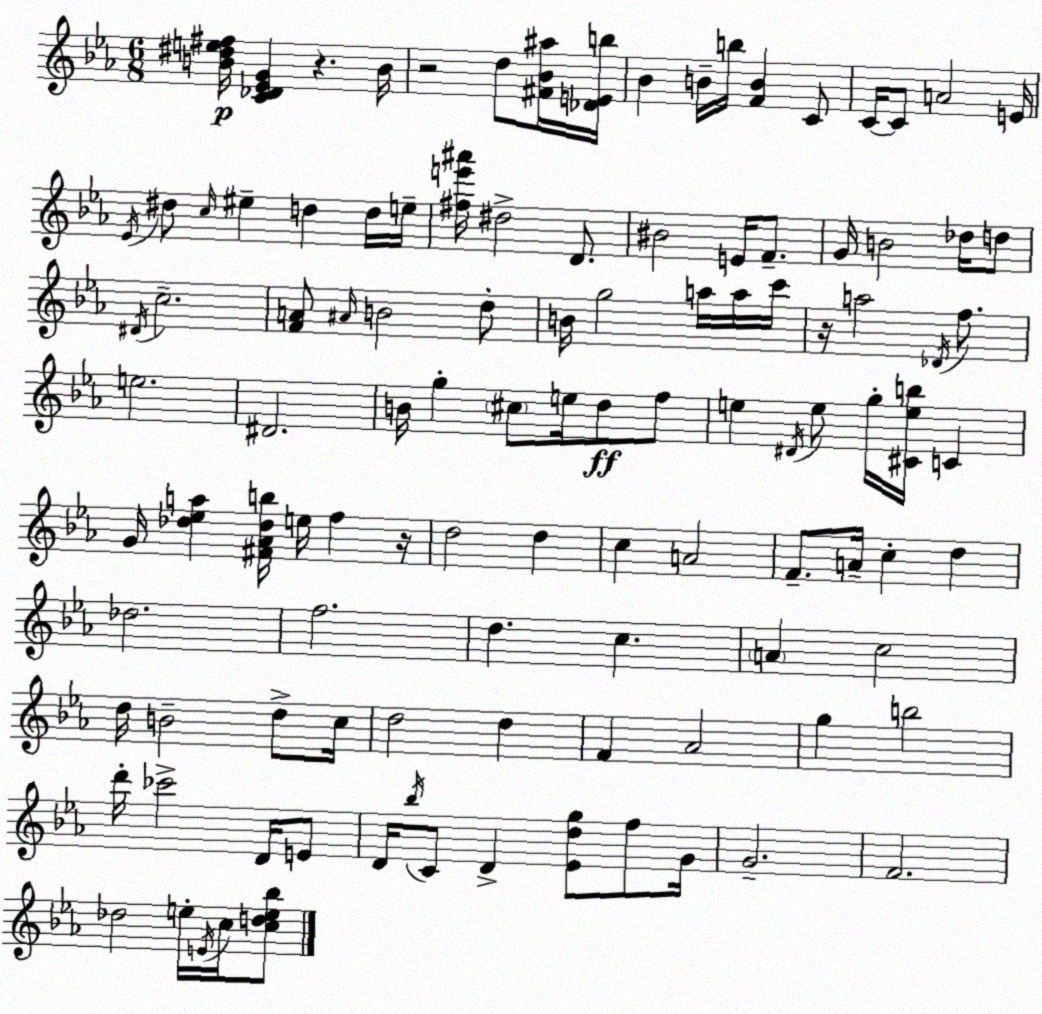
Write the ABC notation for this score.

X:1
T:
M:6/8
L:1/8
K:Cm
!p![=B^d=e^f]/2 [C_D_EG]2 z3 =B/2 | z4 d [^FB^a]/2 [_D=E=b]/2 | B2 !tenuto!=B/2 =b/2 [F=B]2 C | C/2- C =A4 =E/2 |
{/E/2} ^d {c/2} !tenuto!^e2 =d2 =d/2 !tenuto!=e/2 | [^f=e'^a']/2 !accent!^d4 =D3/2 | ^B4 =E/2 !tenuto!F3/2 | G/2 =B4 _d/2 =d |
{/^D/2} !tenuto!c6 | [F=A] {^A/2} =B4 .d | =B/2 g4 =a/2 =a/2 c'/2 | z/2 =a4 {/_D/2} f3/2 |
=e6 | ^D6 | =B/2 .g2 ^c =e/2 !ff!d f | =e2 {/^D/2} =e .g/2 [^C=e=b]/2 =C2 |
G/2 [_de=a]2 [^F_A_d=b]/2 =e/2 =f2 z/2 | d4 d2 | c2 =A4 | !tenuto!F3/2 !tenuto!=A/2 .c2 d2 |
_d6 | f6 | d3 c3 | =A2 c4 |
d/2 !tenuto!=B4 !accent!d c/2 | d4 d2 | F2 A4 | g2 =b4 |
.d'/2 !accent!_c'4 D/2 =E | D/2 {/b/2} C !accent!D2 [Edg] f G/2 | !tenuto!G6 | F6 |
_d4 .=e/2 {/=E/2} c/2 [c=d=eb] |]